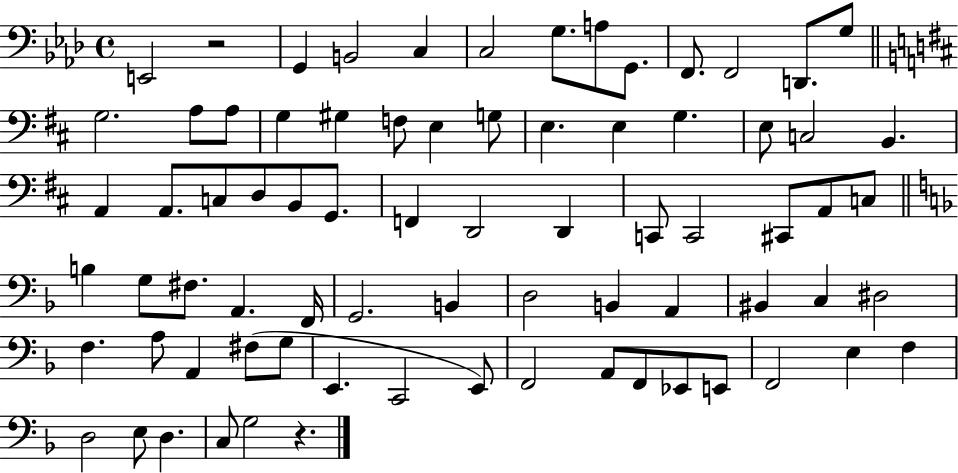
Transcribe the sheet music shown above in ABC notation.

X:1
T:
M:C
L:1/8
K:Ab clef=bass
=E,,4 z4 | G,,2 =B,,4 C,2 | C,4 G,3/2 =A, G,,3/2 | F,,3/2 F,,4 =D,,3/2 G, ||
K:D clef=bass
G,6 A, A, | G,2 ^G,2 =F, E,2 =G, | E,3 E,2 G,3 | E, =C,4 B,,3 |
A,,2 A,,3/2 =C, D, B,, G,,3/2 | =F,,2 D,,4 D,,2 | =C,, =C,,4 ^C,, A,, =C, ||
K:Dm clef=bass
=B,2 G, ^F,3/2 A,,3 =F,,/2 | G,,6 =B,,2 | D,4 =B,,2 A,,2 | ^B,,2 C,2 ^D,4 |
F,3 A, A,,2 (^F, G, | E,,3 C,,4 E,,) | F,,4 A,, F,, _E,, =E,, | F,,4 E,2 F,2 |
D,4 E, D,3 | C, G,4 z3 |]